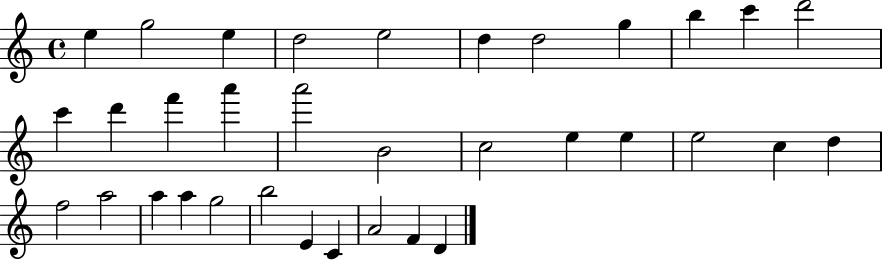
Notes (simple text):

E5/q G5/h E5/q D5/h E5/h D5/q D5/h G5/q B5/q C6/q D6/h C6/q D6/q F6/q A6/q A6/h B4/h C5/h E5/q E5/q E5/h C5/q D5/q F5/h A5/h A5/q A5/q G5/h B5/h E4/q C4/q A4/h F4/q D4/q